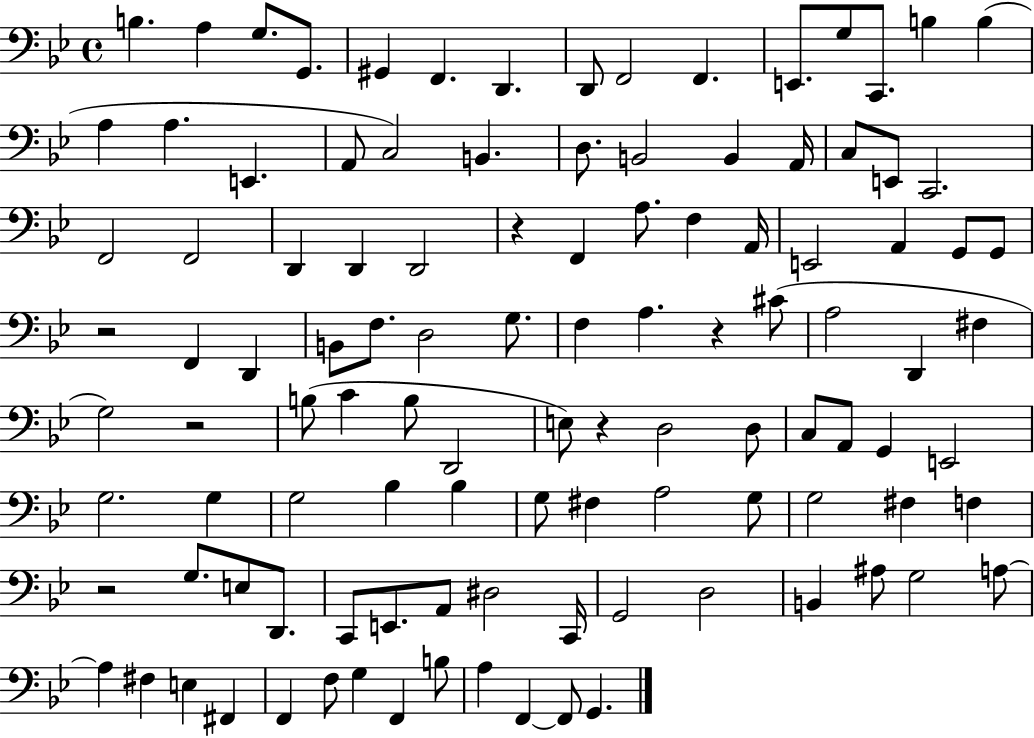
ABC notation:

X:1
T:
M:C
L:1/8
K:Bb clef=bass
=B,3 A,2 G,3/2 G,,3/2 | ^G,,2 F,,3 D,,3 | D,, F,,4 F,,3 | =E,,3/2 G, C,,3/2 =B,2 (=B,2 |
A,2 A,3 =E,,3 | A,, C,4) =B,,3 | D,3/2 =B,,4 =B,,2 A,,/2 | C, =E,, C,,6 |
F,,4 F,,4 | D,,2 D,,2 D,,4 | z2 F,,2 A,3/2 F,2 A,,/2 | =E,,4 A,,2 G,, G,, |
z4 F,,2 D,,2 | =B,, F,3/2 D,4 G,3/2 | F,2 A,3 z2 (^C | A,4 D,,2 ^F,2 |
G,4) z4 | (=B, C2 =B, D,,4 | =E,) z2 D,4 D, | C, A,, G,,2 =E,,4 |
G,6 G,2 | G,4 B,2 B,2 | G, ^F,2 A,4 G, | G,4 ^F,2 =F,2 |
z4 G,3/2 =E, D,,3/2 | C,, =E,,3/2 A,, ^D,4 C,,/2 | G,,4 D,4 | =B,,2 ^A, G,4 =A,- |
A,2 ^F,2 =E,2 ^F,,2 | F,,2 F, G,2 F,,2 =B, | A,2 F,,2- F,, G,,3 |]